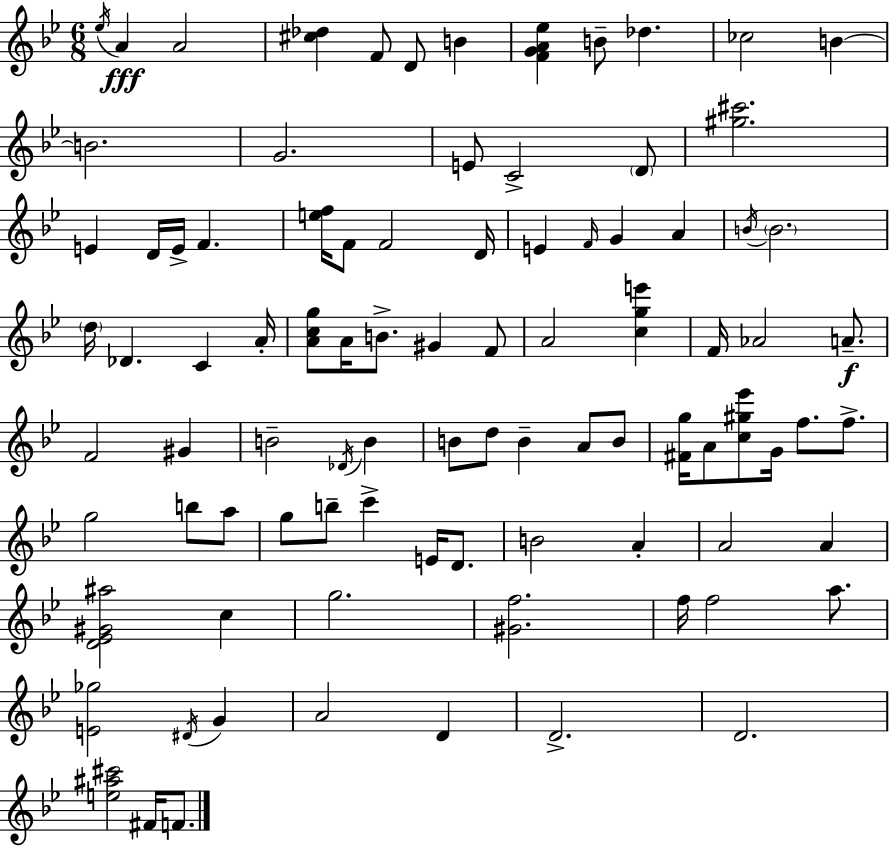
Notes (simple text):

{Eb5/s} A4/q A4/h [C#5,Db5]/q F4/e D4/e B4/q [F4,G4,A4,Eb5]/q B4/e Db5/q. Cb5/h B4/q B4/h. G4/h. E4/e C4/h D4/e [G#5,C#6]/h. E4/q D4/s E4/s F4/q. [E5,F5]/s F4/e F4/h D4/s E4/q {F4/s} G4/q A4/q {B4/s} B4/h. D5/s Db4/q. C4/q A4/s [A4,C5,G5]/e A4/s B4/e. G#4/q F4/e A4/h [C5,G5,E6]/q F4/s Ab4/h A4/e. F4/h G#4/q B4/h {Db4/s} B4/q B4/e D5/e B4/q A4/e B4/e [F#4,G5]/s A4/e [C5,G#5,Eb6]/e G4/s F5/e. F5/e. G5/h B5/e A5/e G5/e B5/e C6/q E4/s D4/e. B4/h A4/q A4/h A4/q [D4,Eb4,G#4,A#5]/h C5/q G5/h. [G#4,F5]/h. F5/s F5/h A5/e. [E4,Gb5]/h {D#4/s} G4/q A4/h D4/q D4/h. D4/h. [E5,A#5,C#6]/h F#4/s F4/e.